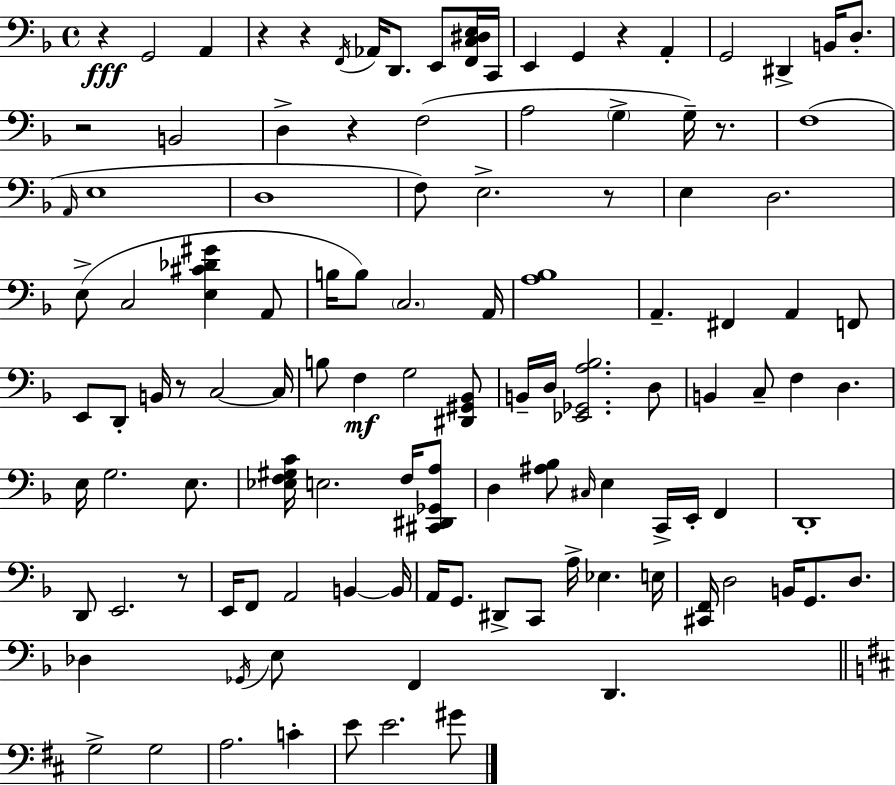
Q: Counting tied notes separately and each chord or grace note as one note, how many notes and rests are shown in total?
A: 115